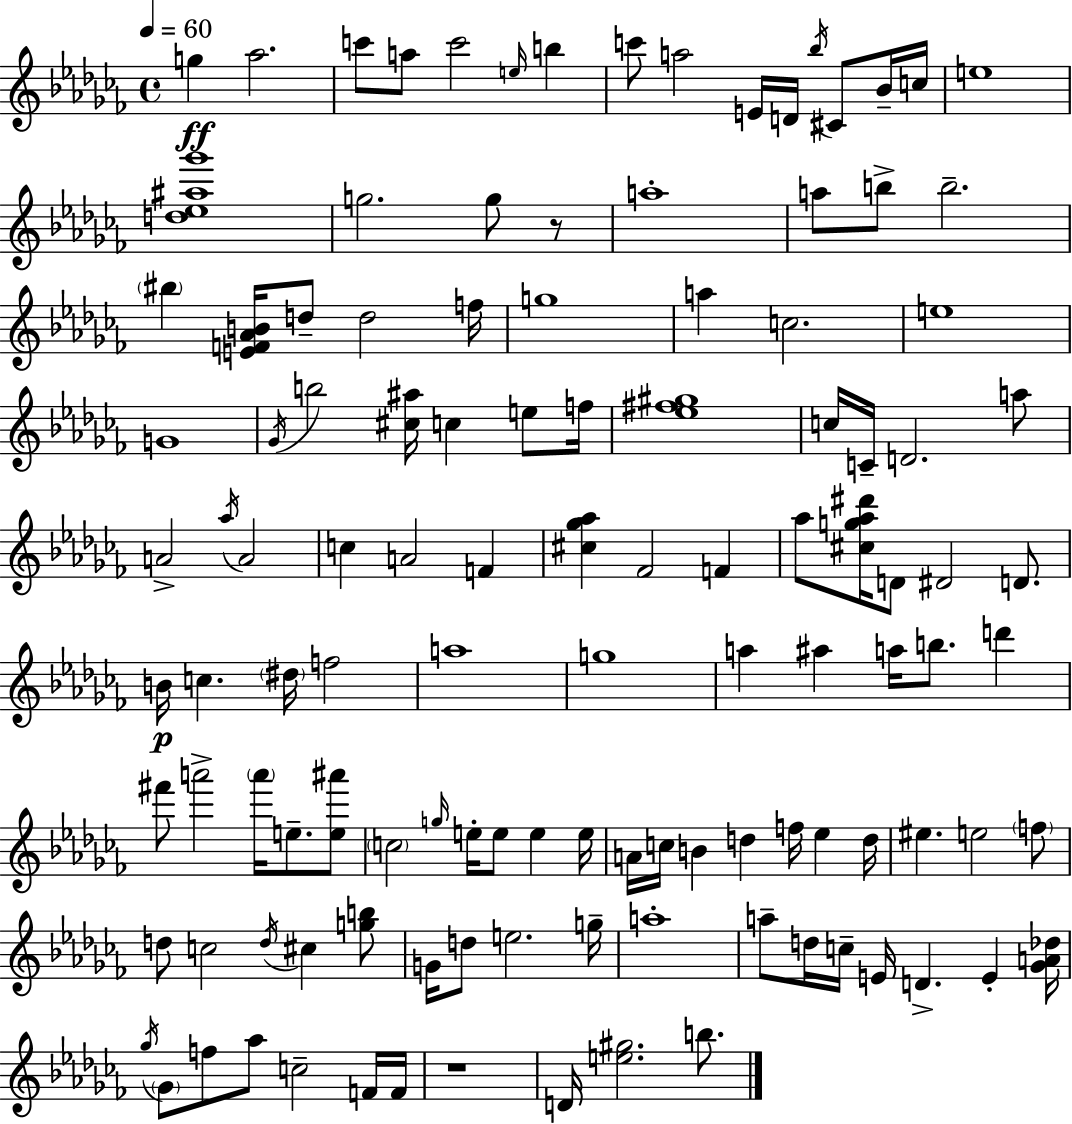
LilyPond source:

{
  \clef treble
  \time 4/4
  \defaultTimeSignature
  \key aes \minor
  \tempo 4 = 60
  g''4\ff aes''2. | c'''8 a''8 c'''2 \grace { e''16 } b''4 | c'''8 a''2 e'16 d'16 \acciaccatura { bes''16 } cis'8 bes'16-- c''16 | e''1 | \break <d'' ees'' ais'' ges'''>1 | g''2. g''8 r8 | a''1-. | a''8 b''8-> b''2.-- | \break \parenthesize bis''4 <e' f' aes' b'>16 d''8-- d''2 f''16 | g''1 | a''4 c''2. | e''1 | \break g'1 | \acciaccatura { ges'16 } b''2 <cis'' ais''>16 c''4 e''8 f''16 | <ees'' fis'' gis''>1 | c''16 c'16-- d'2. a''8 | \break a'2-> \acciaccatura { aes''16 } a'2 | c''4 a'2 f'4 | <cis'' ges'' aes''>4 fes'2 f'4 | aes''8 <cis'' g'' aes'' dis'''>16 d'8 dis'2 d'8. | \break b'16\p c''4. \parenthesize dis''16 f''2 | a''1 | g''1 | a''4 ais''4 a''16 b''8. d'''4 | \break fis'''8 a'''2-> \parenthesize a'''16 e''8.-- <e'' ais'''>8 | \parenthesize c''2 \grace { g''16 } e''16-. e''8 e''4 e''16 | a'16 c''16 b'4 d''4 f''16 ees''4 d''16 | eis''4. e''2 \parenthesize f''8 | \break d''8 c''2 \acciaccatura { d''16 } cis''4 <g'' b''>8 | g'16 d''8 e''2. g''16-- | a''1-. | a''8-- d''16 c''16-- e'16 d'4.-> e'4-. <ges' a' des''>16 | \break \acciaccatura { ges''16 } \parenthesize ges'8 f''8 aes''8 c''2-- f'16 f'16 | r1 | d'16 <e'' gis''>2. b''8. | \bar "|."
}